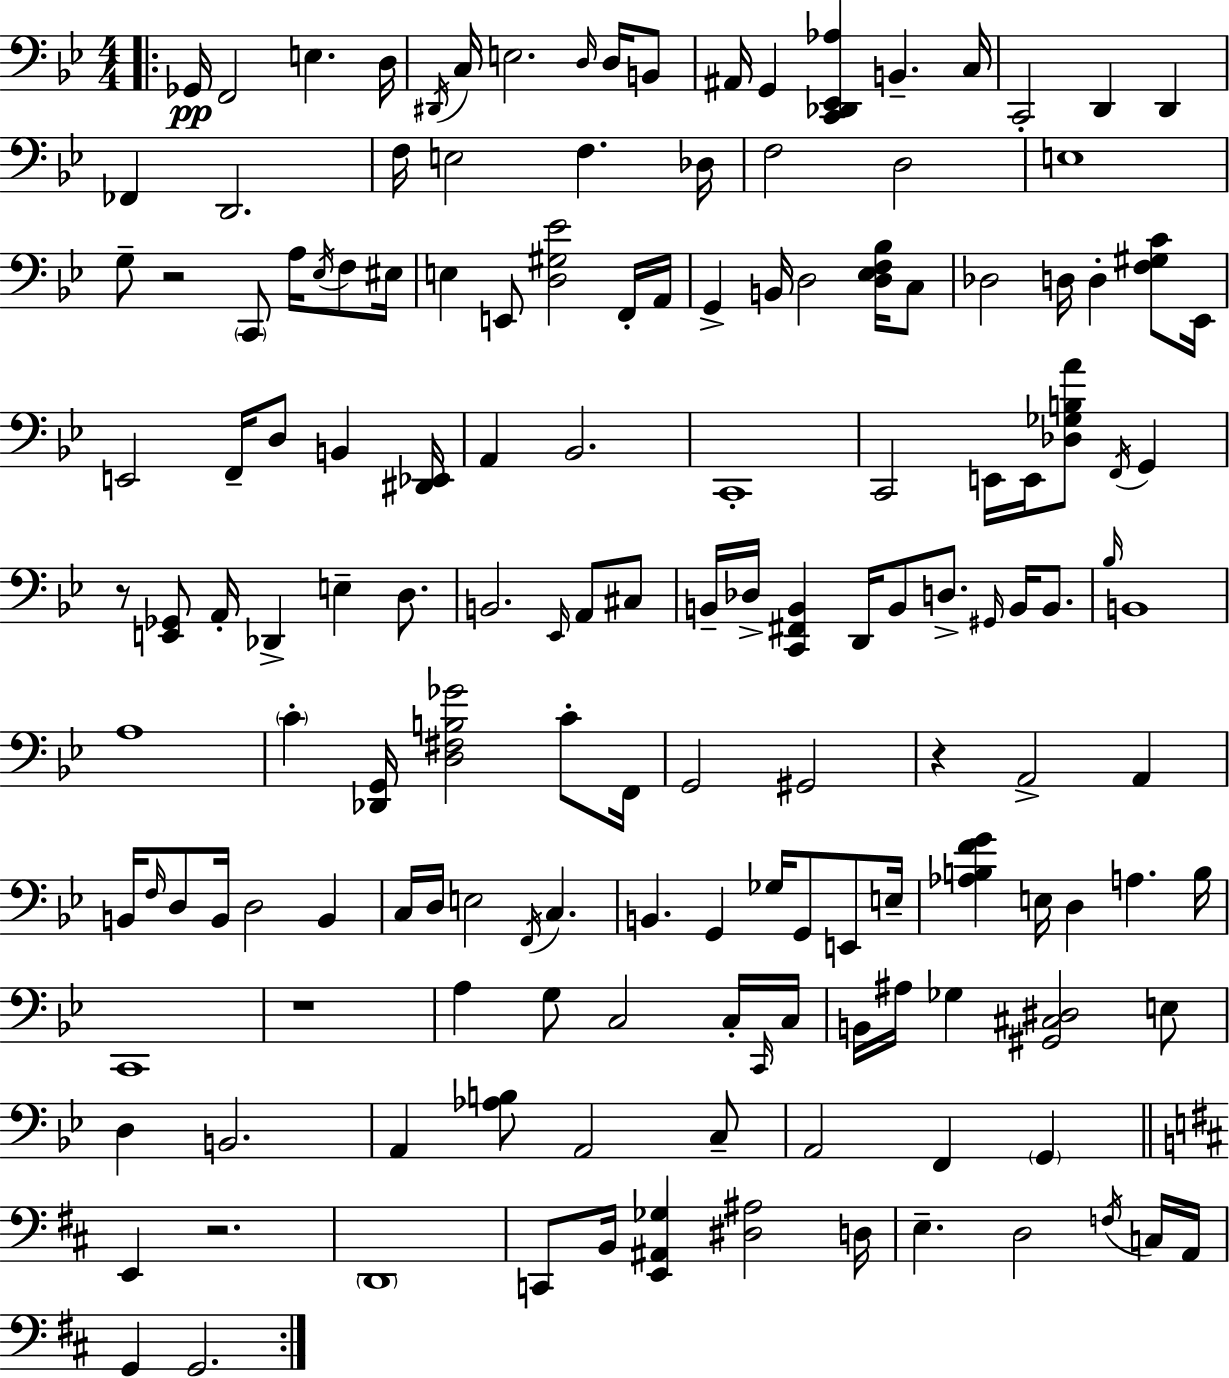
X:1
T:
M:4/4
L:1/8
K:Gm clef=bass
|: !pp!_G,,/2 F,,4 =E,3 D,/2 | {/^D,,/2} C,/2 =E,6 {=D,/2} =D,/2 =B,, | ^A,,/2 G,,2 [C,,_D,,E,,_A,]2 !tenuto!=B,,3 C,/2 | .C,,4 D,,2 D,,2 |
_F,,2 D,,6 | F,/2 =E,4 F,3 _D,/2 | F,4 D,4 | =E,8 |
!tenuto!G, z4 C,, A,/2 {/E,/2} F, ^E,/2 | =E,2 =E,, [D,^G,_E]4 .F,,/2 A,,/2 | !accent!G,,2 =B,,/2 D,4 [D,E,F,_B,]/2 C, | _D,4 =D,/2 .=D,2 [F,^G,C] E,,/2 |
=E,,4 !tenuto!F,,/2 D, =B,,2 [^D,,_E,,]/2 | A,,2 B,,6 | .C,,8 | C,,4 =E,,/2 =E,,/2 [_D,_G,=B,A] {/F,,/2} =G,,2 |
z [=E,,_G,,] .A,,/2 !accent!_D,,2 !tenuto!=E,2 =D,3/2 | =B,,6 {E,,/2} A,, ^C, | !tenuto!=B,,/2 !accent!_D,/2 [C,,^F,,=B,,]2 =D,,/2 =B,, !accent!=D,3/2 {^G,,/2} =B,,/2 =B,,3/2 | {B,/2} =B,,8 |
A,8 | .C2 [_D,,G,,]/2 [=D,^F,=B,_G]4 .C =F,,/2 | G,,4 ^G,,4 | z2 !accent!A,,4 A,,2 |
=B,,/2 {F,/2} D, =B,,/2 D,4 =B,,2 | C,/2 D,/2 =E,4 {/F,,/2} C,3 | =B,,3 G,,2 _G,/2 =G,, =E,, !tenuto!=E,/2 | [_A,=B,FG]2 =E,/2 D,2 =A,3 =B,/2 |
C,,8 | z8 | A,2 G, C,4 .C,/2 {C,,/2} C,/2 | =B,,/2 ^A,/2 _G,2 [^G,,^C,^D,]4 =E, |
D,2 =B,,6 | A,,2 [_A,=B,] =A,,4 !tenuto!C, | A,,4 F,,2 G,,2 ||
K:Bm clef=bass
E,,2 z6 | D,,8 | =C,, B,,/2 [E,,^A,,_G,]2 [^D,^A,]4 =D,/2 | !tenuto!E,3 D,4 {/=F,/2} =C,/2 A,,/2 |
G,,2 G,,6 :|